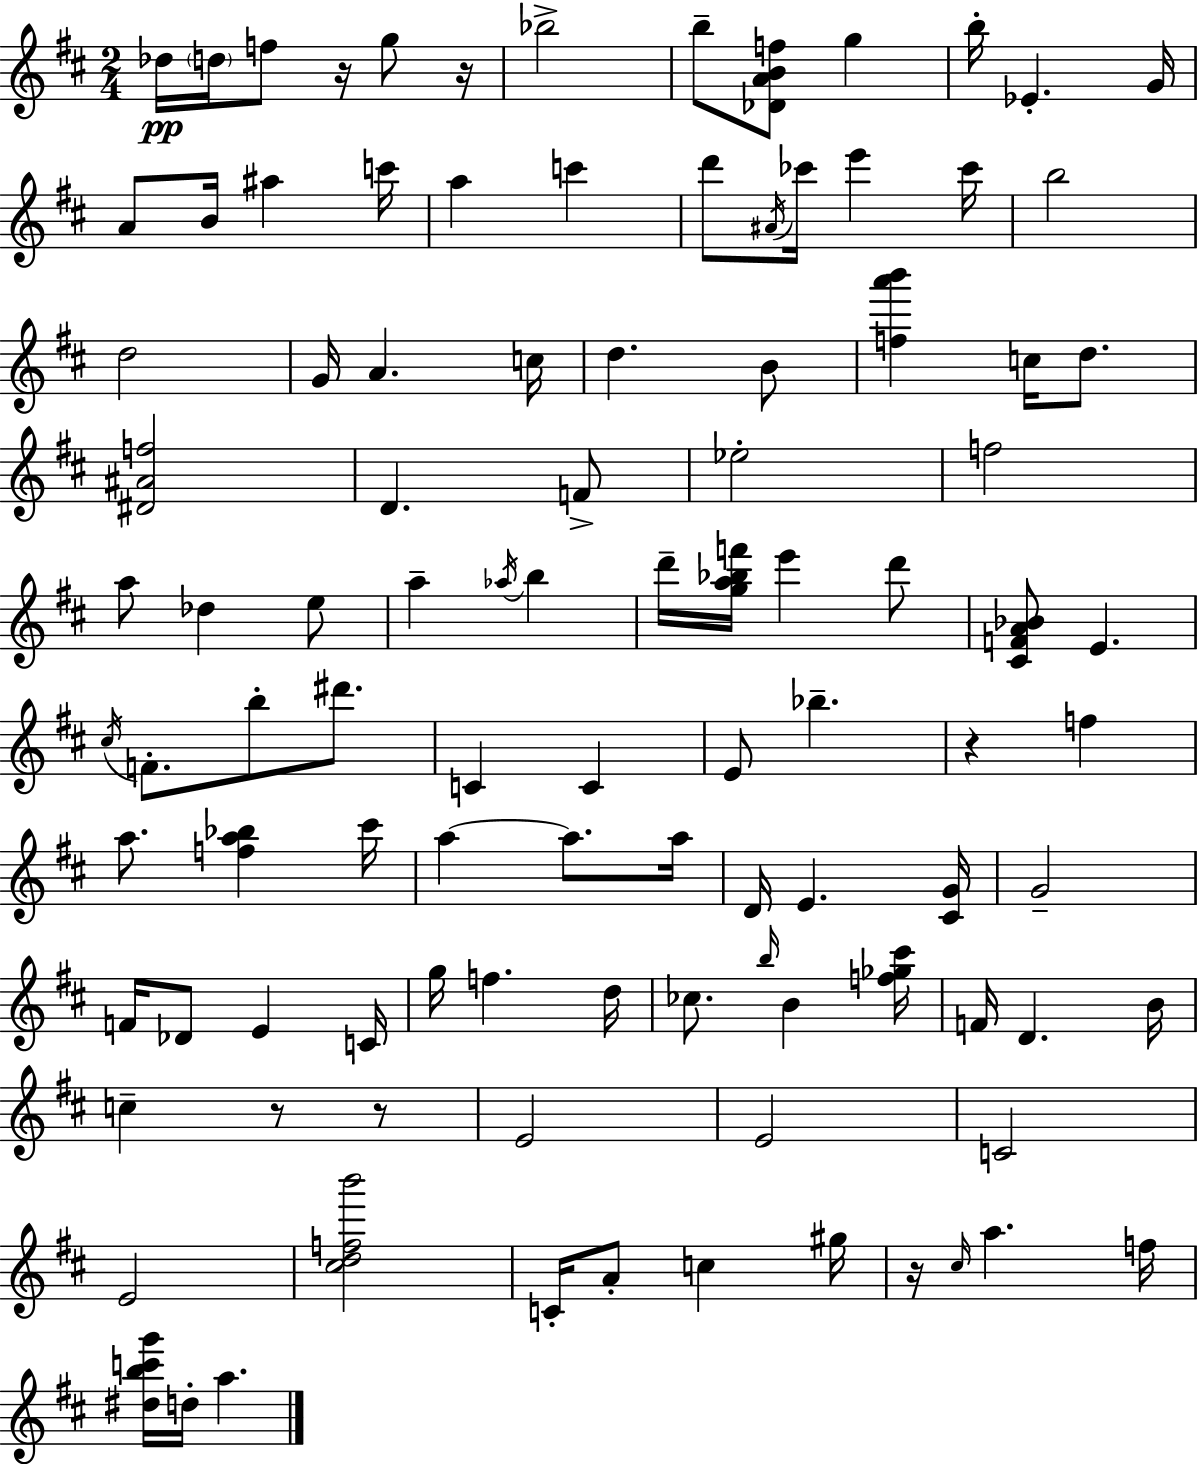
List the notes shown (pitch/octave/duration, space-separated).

Db5/s D5/s F5/e R/s G5/e R/s Bb5/h B5/e [Db4,A4,B4,F5]/e G5/q B5/s Eb4/q. G4/s A4/e B4/s A#5/q C6/s A5/q C6/q D6/e {A#4/s} Cb6/s E6/q Cb6/s B5/h D5/h G4/s A4/q. C5/s D5/q. B4/e [F5,A6,B6]/q C5/s D5/e. [D#4,A#4,F5]/h D4/q. F4/e Eb5/h F5/h A5/e Db5/q E5/e A5/q {Ab5/s} B5/q D6/s [G5,A5,Bb5,F6]/s E6/q D6/e [C#4,F4,A4,Bb4]/e E4/q. {C#5/s} F4/e. B5/e D#6/e. C4/q C4/q E4/e Bb5/q. R/q F5/q A5/e. [F5,A5,Bb5]/q C#6/s A5/q A5/e. A5/s D4/s E4/q. [C#4,G4]/s G4/h F4/s Db4/e E4/q C4/s G5/s F5/q. D5/s Cb5/e. {B5/s} B4/q [F5,Gb5,C#6]/s F4/s D4/q. B4/s C5/q R/e R/e E4/h E4/h C4/h E4/h [C#5,D5,F5,B6]/h C4/s A4/e C5/q G#5/s R/s {C#5/s} A5/q. F5/s [D#5,B5,C6,G6]/s D5/s A5/q.